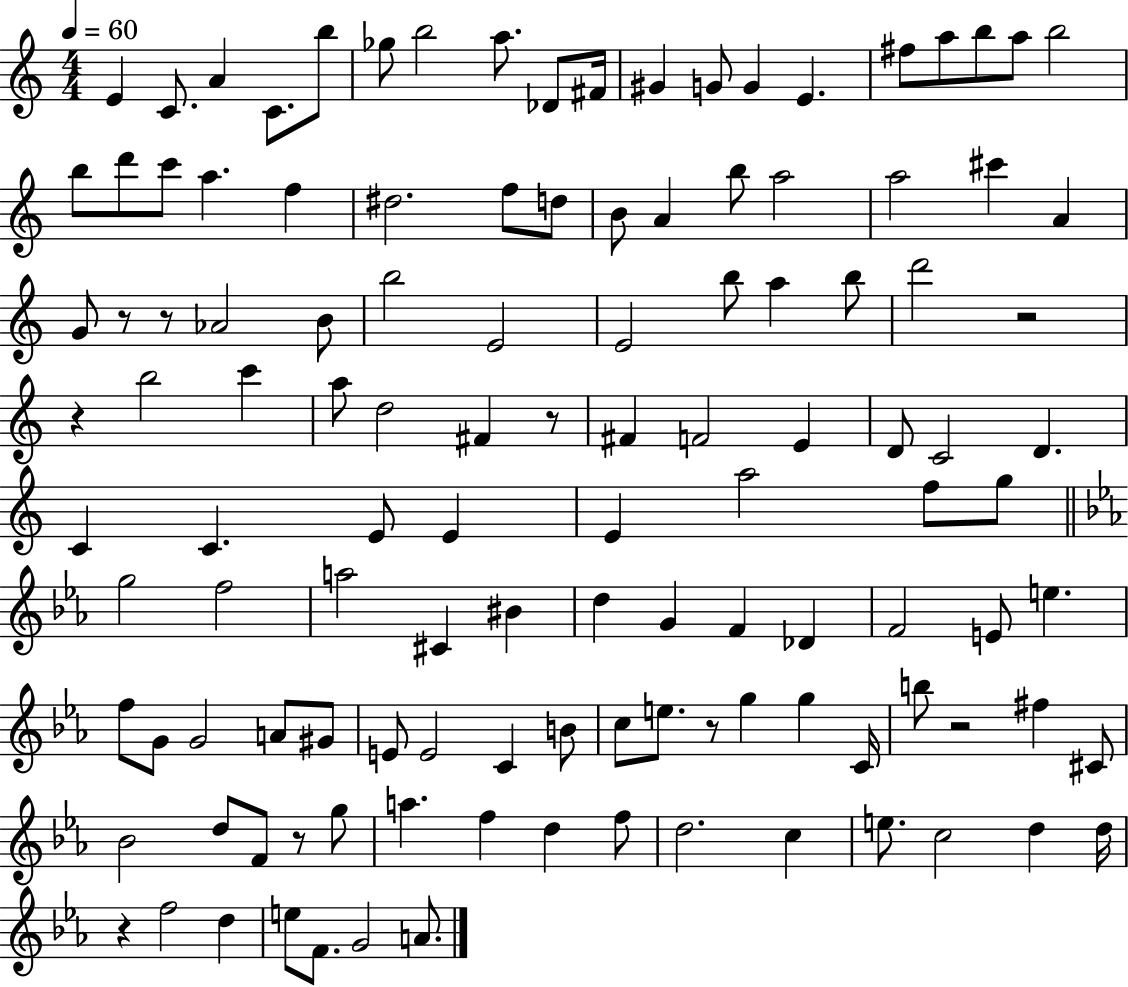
{
  \clef treble
  \numericTimeSignature
  \time 4/4
  \key c \major
  \tempo 4 = 60
  e'4 c'8. a'4 c'8. b''8 | ges''8 b''2 a''8. des'8 fis'16 | gis'4 g'8 g'4 e'4. | fis''8 a''8 b''8 a''8 b''2 | \break b''8 d'''8 c'''8 a''4. f''4 | dis''2. f''8 d''8 | b'8 a'4 b''8 a''2 | a''2 cis'''4 a'4 | \break g'8 r8 r8 aes'2 b'8 | b''2 e'2 | e'2 b''8 a''4 b''8 | d'''2 r2 | \break r4 b''2 c'''4 | a''8 d''2 fis'4 r8 | fis'4 f'2 e'4 | d'8 c'2 d'4. | \break c'4 c'4. e'8 e'4 | e'4 a''2 f''8 g''8 | \bar "||" \break \key ees \major g''2 f''2 | a''2 cis'4 bis'4 | d''4 g'4 f'4 des'4 | f'2 e'8 e''4. | \break f''8 g'8 g'2 a'8 gis'8 | e'8 e'2 c'4 b'8 | c''8 e''8. r8 g''4 g''4 c'16 | b''8 r2 fis''4 cis'8 | \break bes'2 d''8 f'8 r8 g''8 | a''4. f''4 d''4 f''8 | d''2. c''4 | e''8. c''2 d''4 d''16 | \break r4 f''2 d''4 | e''8 f'8. g'2 a'8. | \bar "|."
}